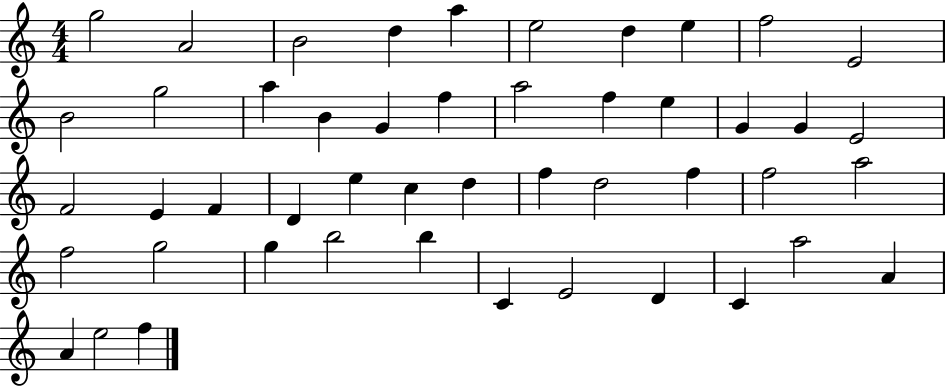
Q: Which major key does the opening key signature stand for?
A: C major